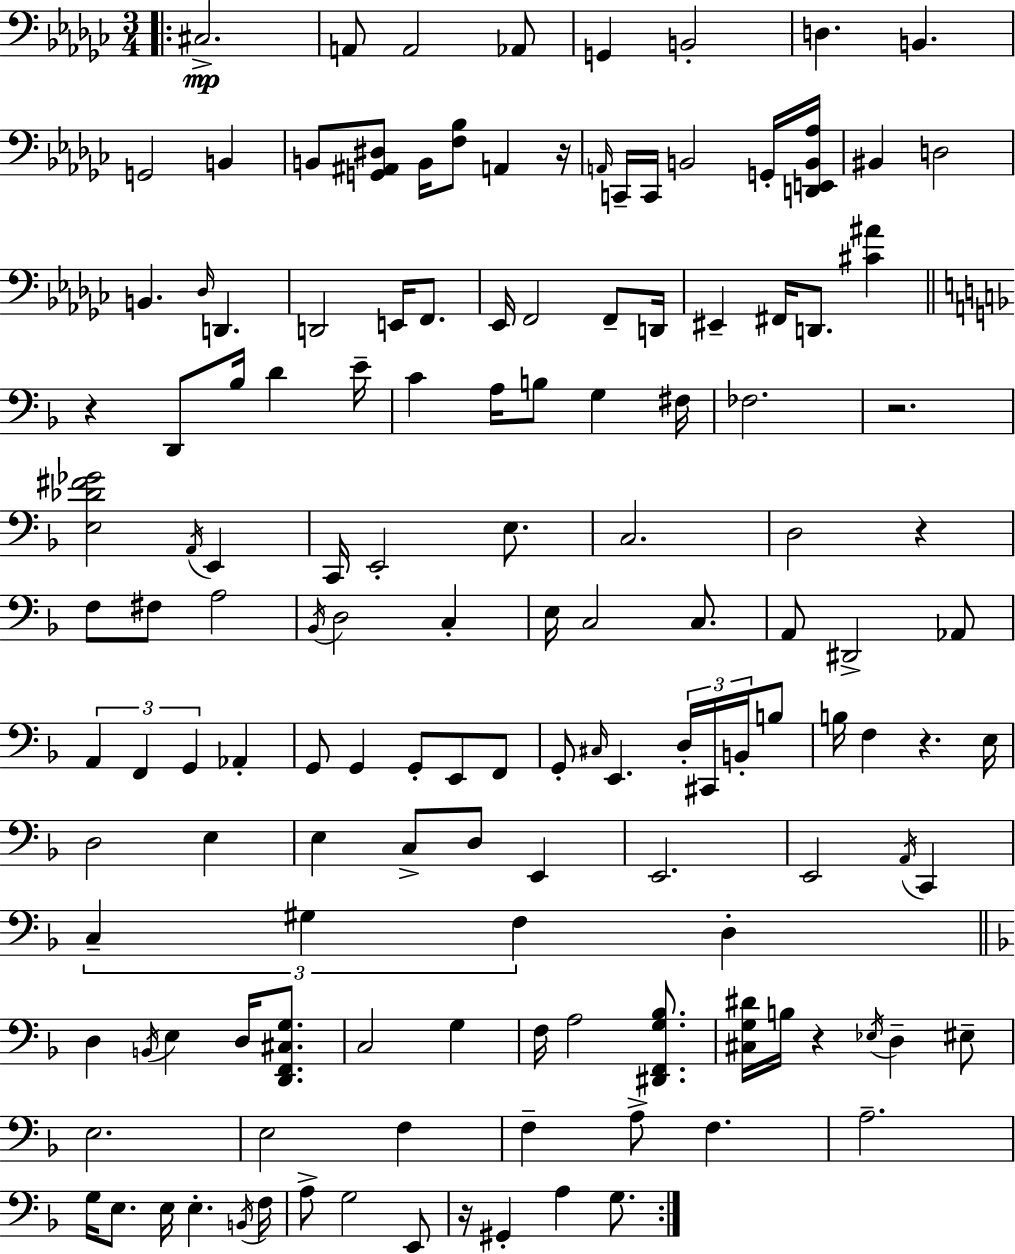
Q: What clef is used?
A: bass